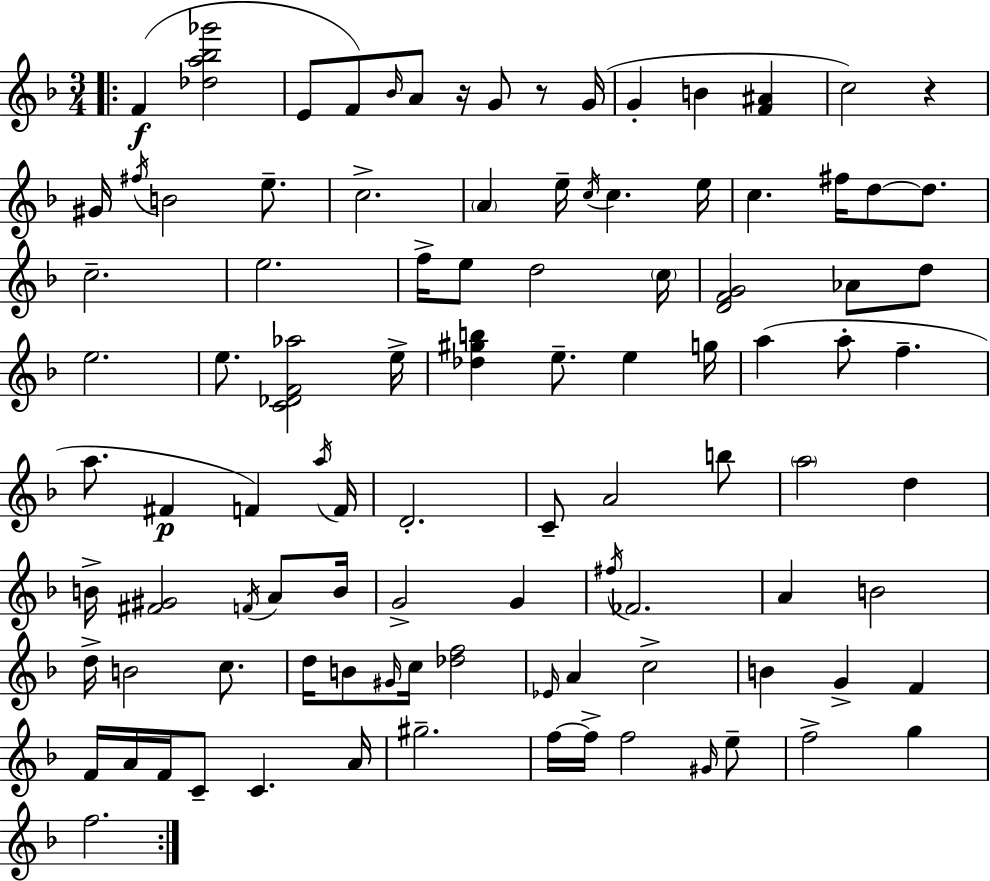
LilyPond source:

{
  \clef treble
  \numericTimeSignature
  \time 3/4
  \key f \major
  \repeat volta 2 { \bar ".|:" f'4(\f <des'' a'' bes'' ges'''>2 | e'8 f'8) \grace { bes'16 } a'8 r16 g'8 r8 g'16( | g'4-. b'4 <f' ais'>4 | c''2) r4 | \break gis'16 \acciaccatura { fis''16 } b'2 e''8.-- | c''2.-> | \parenthesize a'4 e''16-- \acciaccatura { c''16 } c''4. e''16 | c''4. fis''16 d''8~ d''8. | \break c''2.-- | e''2. | f''16-> e''8 d''2 \parenthesize c''16 | <d' f' g'>2 aes'8 d''8 | \break e''2. | e''8. <c' des' f' aes''>2 e''16-> | <des'' gis'' b''>4 e''8.-- e''4 g''16 | a''4( a''8-. f''4.-- | \break a''8. fis'4\p f'4) \acciaccatura { a''16 } f'16 | d'2.-. | c'8-- a'2 b''8 | \parenthesize a''2 d''4 | \break b'16-> <fis' gis'>2 \acciaccatura { f'16 } a'8 b'16 | g'2-> g'4 | \acciaccatura { fis''16 } fes'2. | a'4 b'2 | \break d''16-> b'2 c''8. | d''16 b'8 \grace { gis'16 } c''16 <des'' f''>2 | \grace { ees'16 } a'4 c''2-> | b'4 g'4-> f'4 | \break f'16 a'16 f'16 c'8-- c'4. a'16 | gis''2.-- | f''16~ f''16-> f''2 \grace { gis'16 } e''8-- | f''2-> g''4 | \break f''2. | }
}